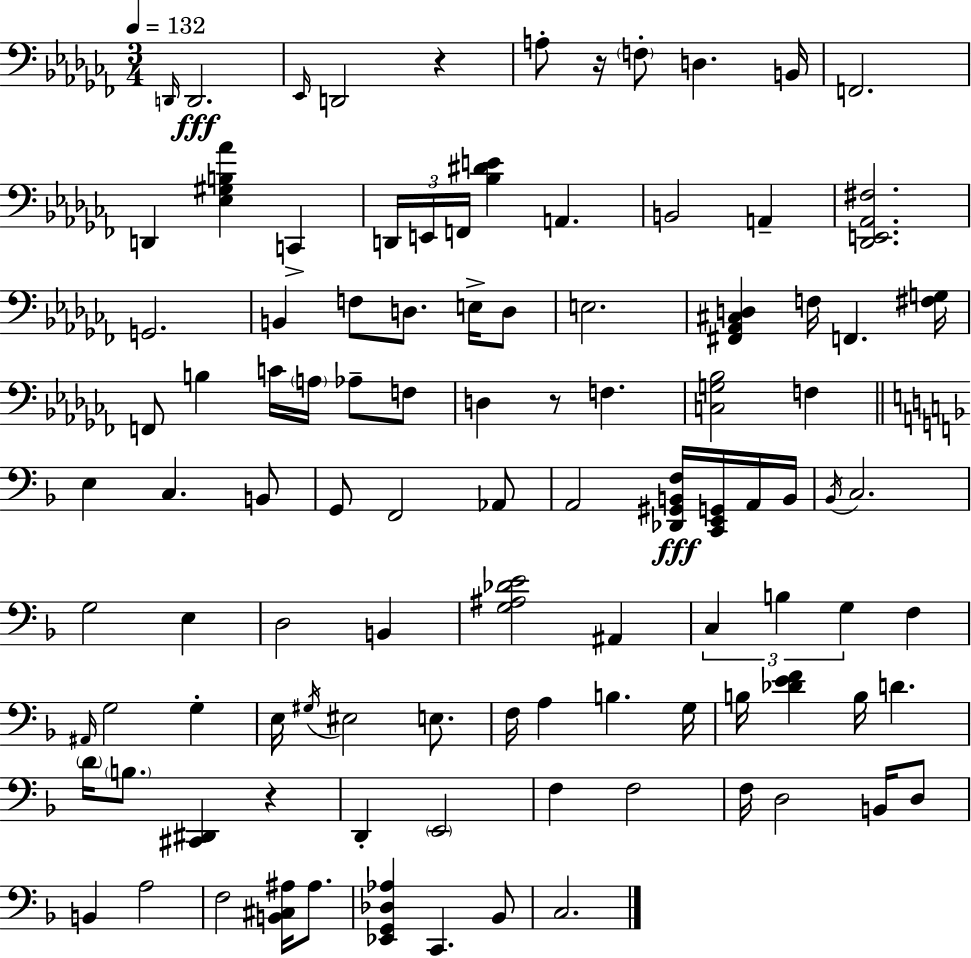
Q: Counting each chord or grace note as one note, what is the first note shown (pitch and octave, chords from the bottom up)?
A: D2